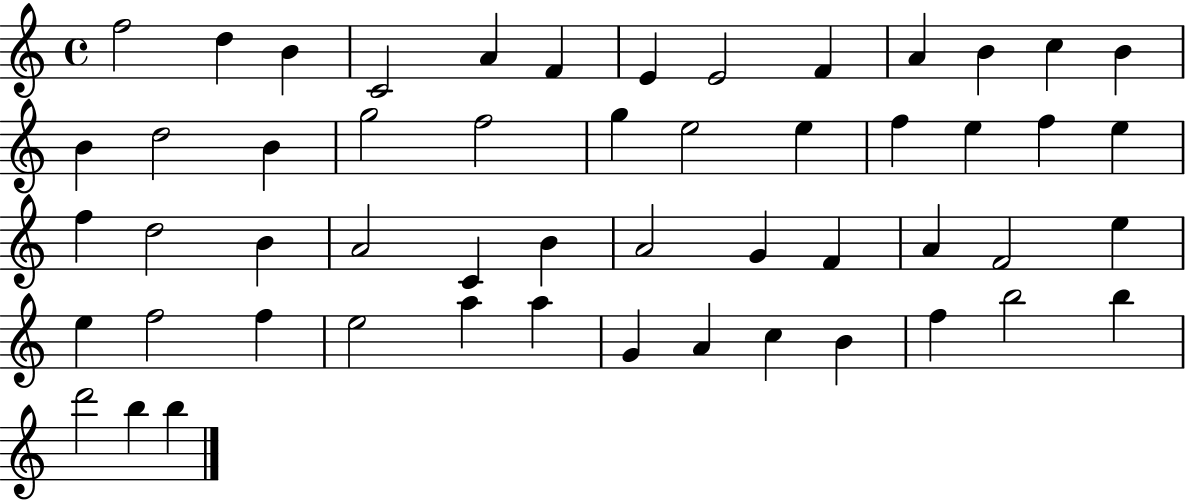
X:1
T:
M:C
L:1/8
K:C
f4 d2 B2 | C4 A2 F2 | E2 E4 F2 | A2 B2 c2 B2 |
B2 d4 B2 | g4 f4 | g2 e4 e2 | f2 e2 f2 e2 |
f2 d4 B2 | A4 C2 B2 | A4 G2 F2 | A2 F4 e2 |
e2 f4 f2 | e4 a2 a2 | G2 A2 c2 B2 | f2 b4 b2 |
d'4 b2 b2 |]